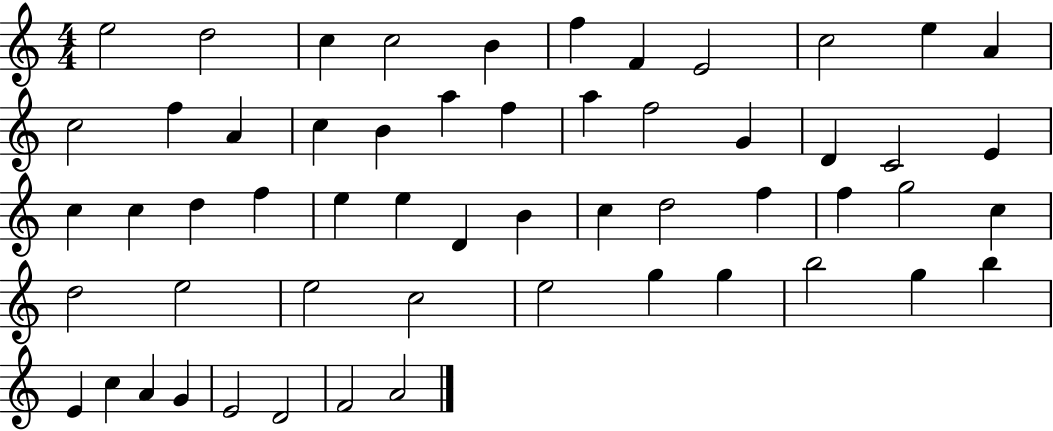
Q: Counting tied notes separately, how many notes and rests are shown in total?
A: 56